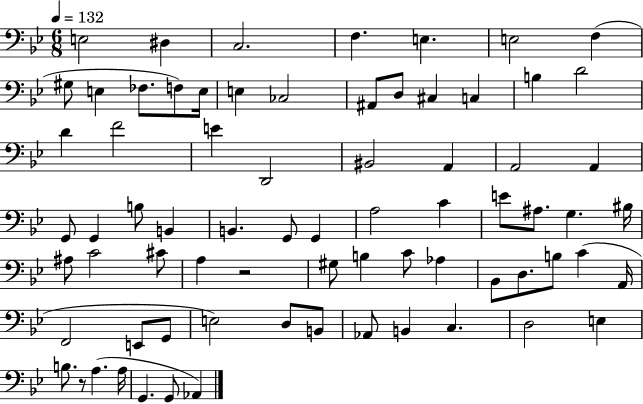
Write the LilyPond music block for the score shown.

{
  \clef bass
  \numericTimeSignature
  \time 6/8
  \key bes \major
  \tempo 4 = 132
  e2 dis4 | c2. | f4. e4. | e2 f4( | \break gis8 e4 fes8. f8) e16 | e4 ces2 | ais,8 d8 cis4 c4 | b4 d'2 | \break d'4 f'2 | e'4 d,2 | bis,2 a,4 | a,2 a,4 | \break g,8 g,4 b8 b,4 | b,4. g,8 g,4 | a2 c'4 | e'8 ais8. g4. bis16 | \break ais8 c'2 cis'8 | a4 r2 | gis8 b4 c'8 aes4 | bes,8 d8. b8 c'4( a,16 | \break f,2 e,8 g,8 | e2) d8 b,8 | aes,8 b,4 c4. | d2 e4 | \break b8. r8 a4.( a16 | g,4. g,8 aes,4) | \bar "|."
}